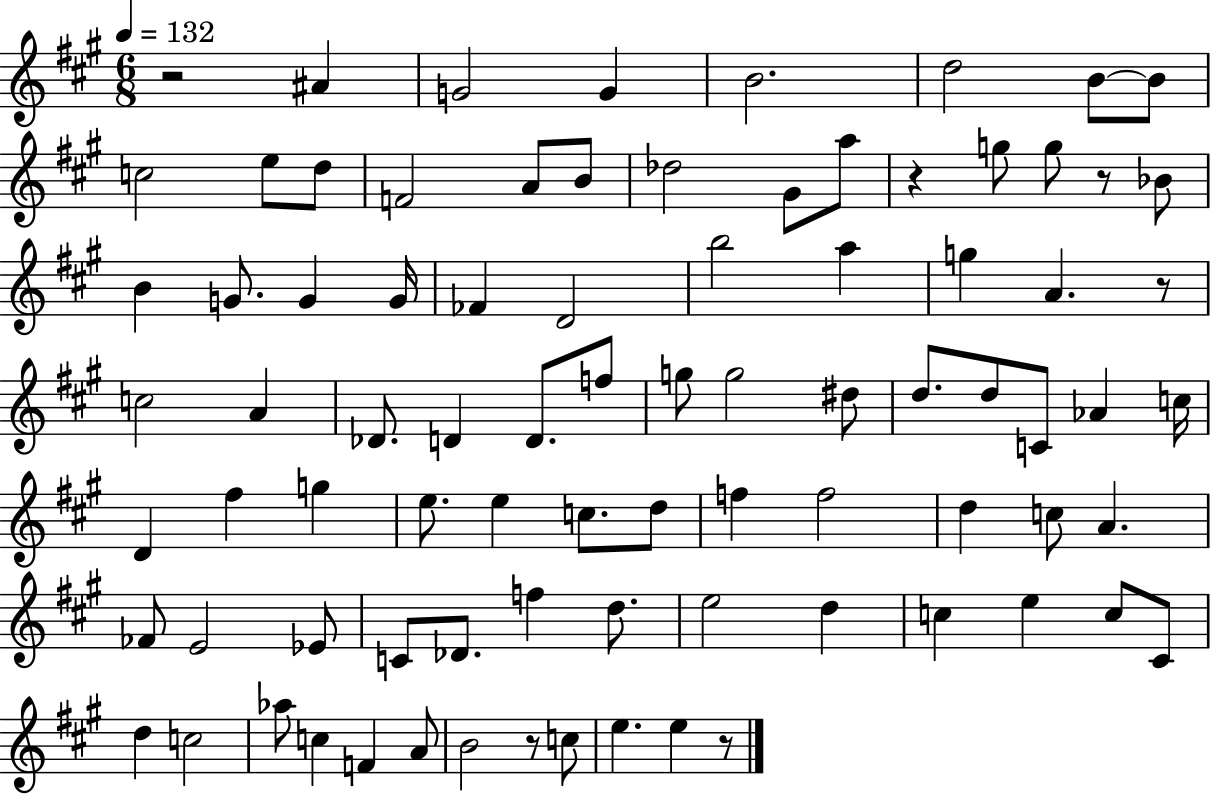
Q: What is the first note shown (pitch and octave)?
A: A#4